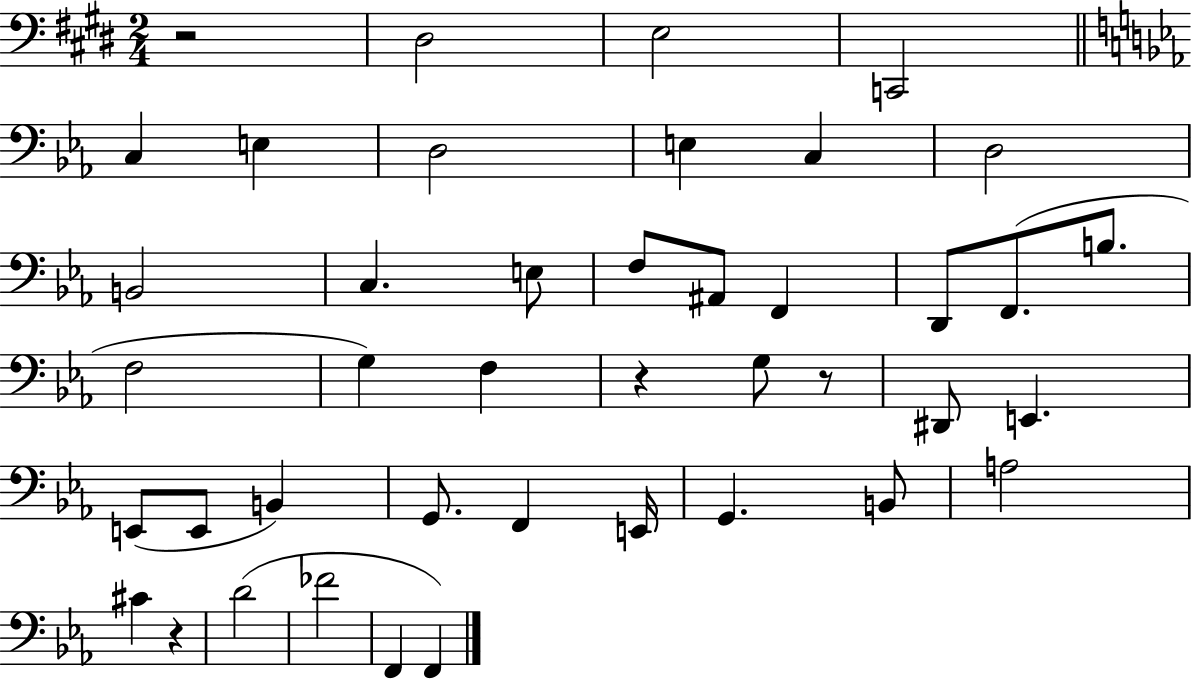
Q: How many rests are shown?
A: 4